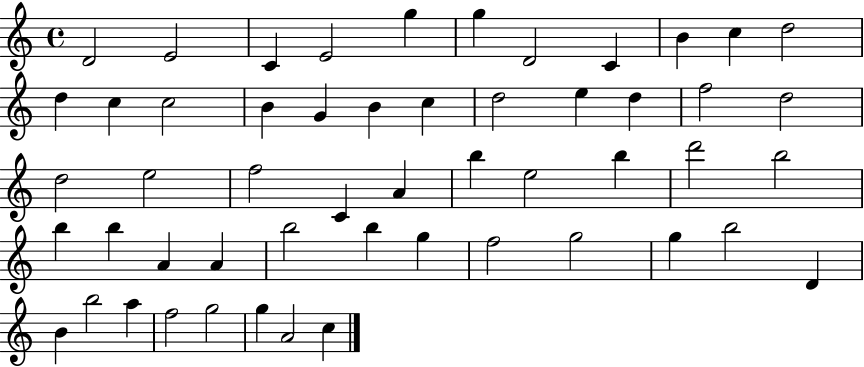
D4/h E4/h C4/q E4/h G5/q G5/q D4/h C4/q B4/q C5/q D5/h D5/q C5/q C5/h B4/q G4/q B4/q C5/q D5/h E5/q D5/q F5/h D5/h D5/h E5/h F5/h C4/q A4/q B5/q E5/h B5/q D6/h B5/h B5/q B5/q A4/q A4/q B5/h B5/q G5/q F5/h G5/h G5/q B5/h D4/q B4/q B5/h A5/q F5/h G5/h G5/q A4/h C5/q